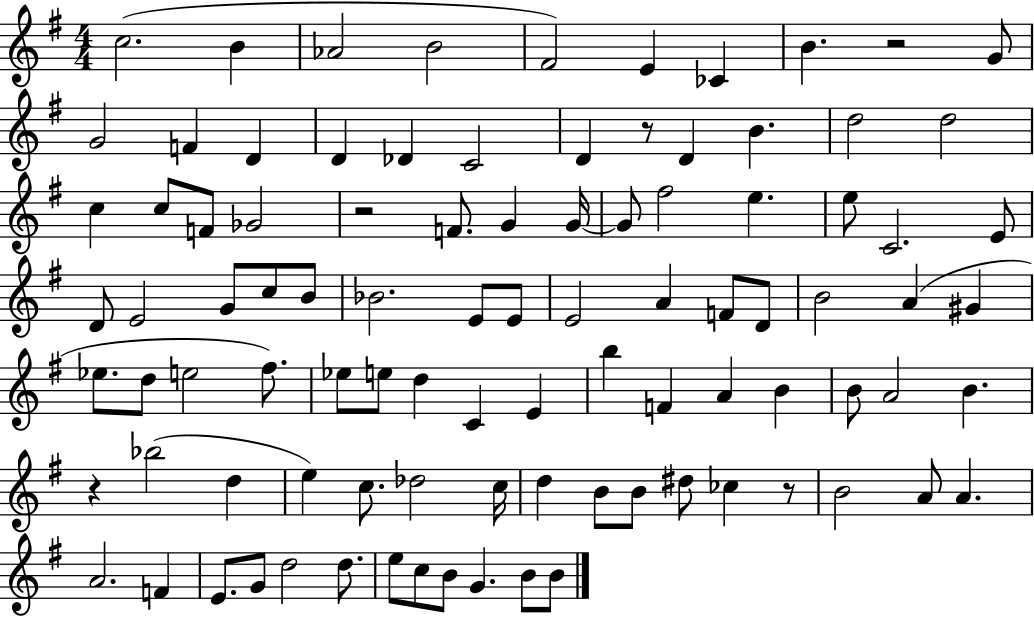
{
  \clef treble
  \numericTimeSignature
  \time 4/4
  \key g \major
  c''2.( b'4 | aes'2 b'2 | fis'2) e'4 ces'4 | b'4. r2 g'8 | \break g'2 f'4 d'4 | d'4 des'4 c'2 | d'4 r8 d'4 b'4. | d''2 d''2 | \break c''4 c''8 f'8 ges'2 | r2 f'8. g'4 g'16~ | g'8 fis''2 e''4. | e''8 c'2. e'8 | \break d'8 e'2 g'8 c''8 b'8 | bes'2. e'8 e'8 | e'2 a'4 f'8 d'8 | b'2 a'4( gis'4 | \break ees''8. d''8 e''2 fis''8.) | ees''8 e''8 d''4 c'4 e'4 | b''4 f'4 a'4 b'4 | b'8 a'2 b'4. | \break r4 bes''2( d''4 | e''4) c''8. des''2 c''16 | d''4 b'8 b'8 dis''8 ces''4 r8 | b'2 a'8 a'4. | \break a'2. f'4 | e'8. g'8 d''2 d''8. | e''8 c''8 b'8 g'4. b'8 b'8 | \bar "|."
}